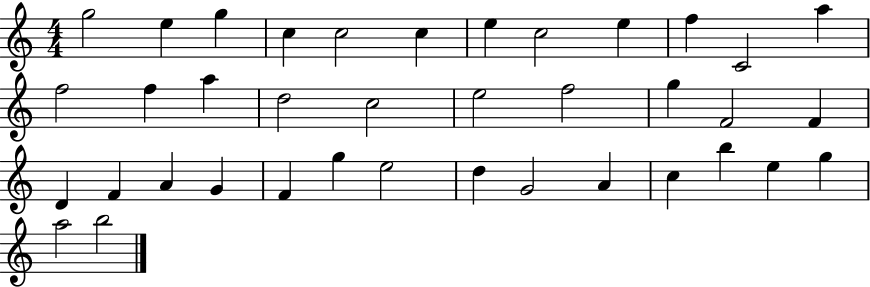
G5/h E5/q G5/q C5/q C5/h C5/q E5/q C5/h E5/q F5/q C4/h A5/q F5/h F5/q A5/q D5/h C5/h E5/h F5/h G5/q F4/h F4/q D4/q F4/q A4/q G4/q F4/q G5/q E5/h D5/q G4/h A4/q C5/q B5/q E5/q G5/q A5/h B5/h